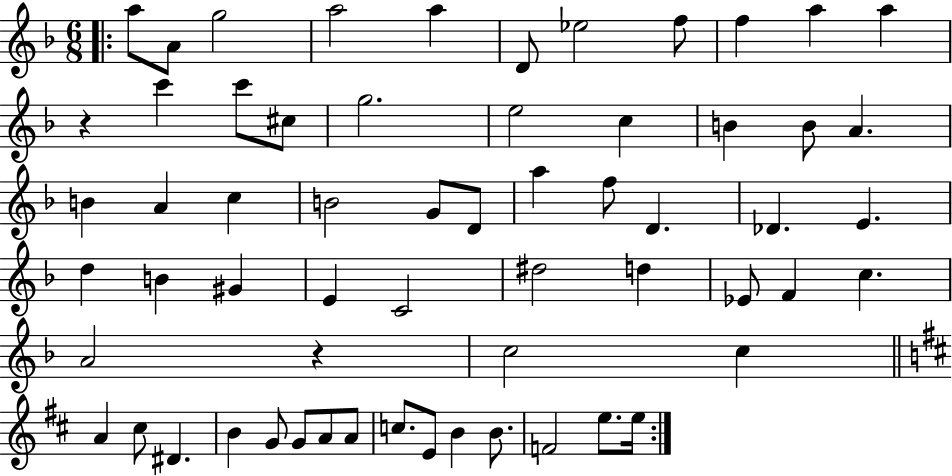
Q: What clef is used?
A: treble